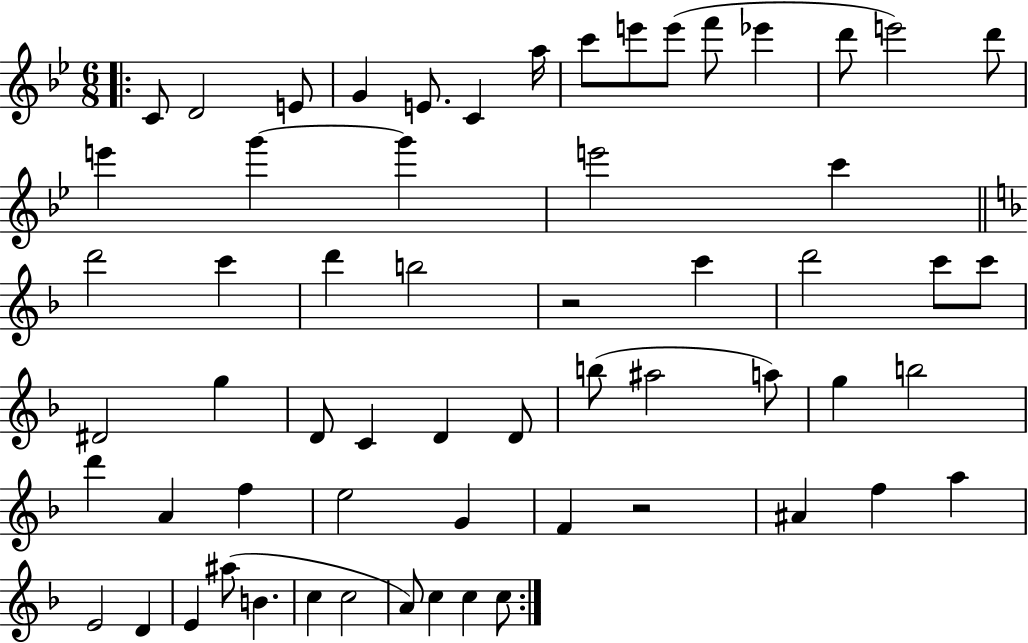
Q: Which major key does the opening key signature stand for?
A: Bb major